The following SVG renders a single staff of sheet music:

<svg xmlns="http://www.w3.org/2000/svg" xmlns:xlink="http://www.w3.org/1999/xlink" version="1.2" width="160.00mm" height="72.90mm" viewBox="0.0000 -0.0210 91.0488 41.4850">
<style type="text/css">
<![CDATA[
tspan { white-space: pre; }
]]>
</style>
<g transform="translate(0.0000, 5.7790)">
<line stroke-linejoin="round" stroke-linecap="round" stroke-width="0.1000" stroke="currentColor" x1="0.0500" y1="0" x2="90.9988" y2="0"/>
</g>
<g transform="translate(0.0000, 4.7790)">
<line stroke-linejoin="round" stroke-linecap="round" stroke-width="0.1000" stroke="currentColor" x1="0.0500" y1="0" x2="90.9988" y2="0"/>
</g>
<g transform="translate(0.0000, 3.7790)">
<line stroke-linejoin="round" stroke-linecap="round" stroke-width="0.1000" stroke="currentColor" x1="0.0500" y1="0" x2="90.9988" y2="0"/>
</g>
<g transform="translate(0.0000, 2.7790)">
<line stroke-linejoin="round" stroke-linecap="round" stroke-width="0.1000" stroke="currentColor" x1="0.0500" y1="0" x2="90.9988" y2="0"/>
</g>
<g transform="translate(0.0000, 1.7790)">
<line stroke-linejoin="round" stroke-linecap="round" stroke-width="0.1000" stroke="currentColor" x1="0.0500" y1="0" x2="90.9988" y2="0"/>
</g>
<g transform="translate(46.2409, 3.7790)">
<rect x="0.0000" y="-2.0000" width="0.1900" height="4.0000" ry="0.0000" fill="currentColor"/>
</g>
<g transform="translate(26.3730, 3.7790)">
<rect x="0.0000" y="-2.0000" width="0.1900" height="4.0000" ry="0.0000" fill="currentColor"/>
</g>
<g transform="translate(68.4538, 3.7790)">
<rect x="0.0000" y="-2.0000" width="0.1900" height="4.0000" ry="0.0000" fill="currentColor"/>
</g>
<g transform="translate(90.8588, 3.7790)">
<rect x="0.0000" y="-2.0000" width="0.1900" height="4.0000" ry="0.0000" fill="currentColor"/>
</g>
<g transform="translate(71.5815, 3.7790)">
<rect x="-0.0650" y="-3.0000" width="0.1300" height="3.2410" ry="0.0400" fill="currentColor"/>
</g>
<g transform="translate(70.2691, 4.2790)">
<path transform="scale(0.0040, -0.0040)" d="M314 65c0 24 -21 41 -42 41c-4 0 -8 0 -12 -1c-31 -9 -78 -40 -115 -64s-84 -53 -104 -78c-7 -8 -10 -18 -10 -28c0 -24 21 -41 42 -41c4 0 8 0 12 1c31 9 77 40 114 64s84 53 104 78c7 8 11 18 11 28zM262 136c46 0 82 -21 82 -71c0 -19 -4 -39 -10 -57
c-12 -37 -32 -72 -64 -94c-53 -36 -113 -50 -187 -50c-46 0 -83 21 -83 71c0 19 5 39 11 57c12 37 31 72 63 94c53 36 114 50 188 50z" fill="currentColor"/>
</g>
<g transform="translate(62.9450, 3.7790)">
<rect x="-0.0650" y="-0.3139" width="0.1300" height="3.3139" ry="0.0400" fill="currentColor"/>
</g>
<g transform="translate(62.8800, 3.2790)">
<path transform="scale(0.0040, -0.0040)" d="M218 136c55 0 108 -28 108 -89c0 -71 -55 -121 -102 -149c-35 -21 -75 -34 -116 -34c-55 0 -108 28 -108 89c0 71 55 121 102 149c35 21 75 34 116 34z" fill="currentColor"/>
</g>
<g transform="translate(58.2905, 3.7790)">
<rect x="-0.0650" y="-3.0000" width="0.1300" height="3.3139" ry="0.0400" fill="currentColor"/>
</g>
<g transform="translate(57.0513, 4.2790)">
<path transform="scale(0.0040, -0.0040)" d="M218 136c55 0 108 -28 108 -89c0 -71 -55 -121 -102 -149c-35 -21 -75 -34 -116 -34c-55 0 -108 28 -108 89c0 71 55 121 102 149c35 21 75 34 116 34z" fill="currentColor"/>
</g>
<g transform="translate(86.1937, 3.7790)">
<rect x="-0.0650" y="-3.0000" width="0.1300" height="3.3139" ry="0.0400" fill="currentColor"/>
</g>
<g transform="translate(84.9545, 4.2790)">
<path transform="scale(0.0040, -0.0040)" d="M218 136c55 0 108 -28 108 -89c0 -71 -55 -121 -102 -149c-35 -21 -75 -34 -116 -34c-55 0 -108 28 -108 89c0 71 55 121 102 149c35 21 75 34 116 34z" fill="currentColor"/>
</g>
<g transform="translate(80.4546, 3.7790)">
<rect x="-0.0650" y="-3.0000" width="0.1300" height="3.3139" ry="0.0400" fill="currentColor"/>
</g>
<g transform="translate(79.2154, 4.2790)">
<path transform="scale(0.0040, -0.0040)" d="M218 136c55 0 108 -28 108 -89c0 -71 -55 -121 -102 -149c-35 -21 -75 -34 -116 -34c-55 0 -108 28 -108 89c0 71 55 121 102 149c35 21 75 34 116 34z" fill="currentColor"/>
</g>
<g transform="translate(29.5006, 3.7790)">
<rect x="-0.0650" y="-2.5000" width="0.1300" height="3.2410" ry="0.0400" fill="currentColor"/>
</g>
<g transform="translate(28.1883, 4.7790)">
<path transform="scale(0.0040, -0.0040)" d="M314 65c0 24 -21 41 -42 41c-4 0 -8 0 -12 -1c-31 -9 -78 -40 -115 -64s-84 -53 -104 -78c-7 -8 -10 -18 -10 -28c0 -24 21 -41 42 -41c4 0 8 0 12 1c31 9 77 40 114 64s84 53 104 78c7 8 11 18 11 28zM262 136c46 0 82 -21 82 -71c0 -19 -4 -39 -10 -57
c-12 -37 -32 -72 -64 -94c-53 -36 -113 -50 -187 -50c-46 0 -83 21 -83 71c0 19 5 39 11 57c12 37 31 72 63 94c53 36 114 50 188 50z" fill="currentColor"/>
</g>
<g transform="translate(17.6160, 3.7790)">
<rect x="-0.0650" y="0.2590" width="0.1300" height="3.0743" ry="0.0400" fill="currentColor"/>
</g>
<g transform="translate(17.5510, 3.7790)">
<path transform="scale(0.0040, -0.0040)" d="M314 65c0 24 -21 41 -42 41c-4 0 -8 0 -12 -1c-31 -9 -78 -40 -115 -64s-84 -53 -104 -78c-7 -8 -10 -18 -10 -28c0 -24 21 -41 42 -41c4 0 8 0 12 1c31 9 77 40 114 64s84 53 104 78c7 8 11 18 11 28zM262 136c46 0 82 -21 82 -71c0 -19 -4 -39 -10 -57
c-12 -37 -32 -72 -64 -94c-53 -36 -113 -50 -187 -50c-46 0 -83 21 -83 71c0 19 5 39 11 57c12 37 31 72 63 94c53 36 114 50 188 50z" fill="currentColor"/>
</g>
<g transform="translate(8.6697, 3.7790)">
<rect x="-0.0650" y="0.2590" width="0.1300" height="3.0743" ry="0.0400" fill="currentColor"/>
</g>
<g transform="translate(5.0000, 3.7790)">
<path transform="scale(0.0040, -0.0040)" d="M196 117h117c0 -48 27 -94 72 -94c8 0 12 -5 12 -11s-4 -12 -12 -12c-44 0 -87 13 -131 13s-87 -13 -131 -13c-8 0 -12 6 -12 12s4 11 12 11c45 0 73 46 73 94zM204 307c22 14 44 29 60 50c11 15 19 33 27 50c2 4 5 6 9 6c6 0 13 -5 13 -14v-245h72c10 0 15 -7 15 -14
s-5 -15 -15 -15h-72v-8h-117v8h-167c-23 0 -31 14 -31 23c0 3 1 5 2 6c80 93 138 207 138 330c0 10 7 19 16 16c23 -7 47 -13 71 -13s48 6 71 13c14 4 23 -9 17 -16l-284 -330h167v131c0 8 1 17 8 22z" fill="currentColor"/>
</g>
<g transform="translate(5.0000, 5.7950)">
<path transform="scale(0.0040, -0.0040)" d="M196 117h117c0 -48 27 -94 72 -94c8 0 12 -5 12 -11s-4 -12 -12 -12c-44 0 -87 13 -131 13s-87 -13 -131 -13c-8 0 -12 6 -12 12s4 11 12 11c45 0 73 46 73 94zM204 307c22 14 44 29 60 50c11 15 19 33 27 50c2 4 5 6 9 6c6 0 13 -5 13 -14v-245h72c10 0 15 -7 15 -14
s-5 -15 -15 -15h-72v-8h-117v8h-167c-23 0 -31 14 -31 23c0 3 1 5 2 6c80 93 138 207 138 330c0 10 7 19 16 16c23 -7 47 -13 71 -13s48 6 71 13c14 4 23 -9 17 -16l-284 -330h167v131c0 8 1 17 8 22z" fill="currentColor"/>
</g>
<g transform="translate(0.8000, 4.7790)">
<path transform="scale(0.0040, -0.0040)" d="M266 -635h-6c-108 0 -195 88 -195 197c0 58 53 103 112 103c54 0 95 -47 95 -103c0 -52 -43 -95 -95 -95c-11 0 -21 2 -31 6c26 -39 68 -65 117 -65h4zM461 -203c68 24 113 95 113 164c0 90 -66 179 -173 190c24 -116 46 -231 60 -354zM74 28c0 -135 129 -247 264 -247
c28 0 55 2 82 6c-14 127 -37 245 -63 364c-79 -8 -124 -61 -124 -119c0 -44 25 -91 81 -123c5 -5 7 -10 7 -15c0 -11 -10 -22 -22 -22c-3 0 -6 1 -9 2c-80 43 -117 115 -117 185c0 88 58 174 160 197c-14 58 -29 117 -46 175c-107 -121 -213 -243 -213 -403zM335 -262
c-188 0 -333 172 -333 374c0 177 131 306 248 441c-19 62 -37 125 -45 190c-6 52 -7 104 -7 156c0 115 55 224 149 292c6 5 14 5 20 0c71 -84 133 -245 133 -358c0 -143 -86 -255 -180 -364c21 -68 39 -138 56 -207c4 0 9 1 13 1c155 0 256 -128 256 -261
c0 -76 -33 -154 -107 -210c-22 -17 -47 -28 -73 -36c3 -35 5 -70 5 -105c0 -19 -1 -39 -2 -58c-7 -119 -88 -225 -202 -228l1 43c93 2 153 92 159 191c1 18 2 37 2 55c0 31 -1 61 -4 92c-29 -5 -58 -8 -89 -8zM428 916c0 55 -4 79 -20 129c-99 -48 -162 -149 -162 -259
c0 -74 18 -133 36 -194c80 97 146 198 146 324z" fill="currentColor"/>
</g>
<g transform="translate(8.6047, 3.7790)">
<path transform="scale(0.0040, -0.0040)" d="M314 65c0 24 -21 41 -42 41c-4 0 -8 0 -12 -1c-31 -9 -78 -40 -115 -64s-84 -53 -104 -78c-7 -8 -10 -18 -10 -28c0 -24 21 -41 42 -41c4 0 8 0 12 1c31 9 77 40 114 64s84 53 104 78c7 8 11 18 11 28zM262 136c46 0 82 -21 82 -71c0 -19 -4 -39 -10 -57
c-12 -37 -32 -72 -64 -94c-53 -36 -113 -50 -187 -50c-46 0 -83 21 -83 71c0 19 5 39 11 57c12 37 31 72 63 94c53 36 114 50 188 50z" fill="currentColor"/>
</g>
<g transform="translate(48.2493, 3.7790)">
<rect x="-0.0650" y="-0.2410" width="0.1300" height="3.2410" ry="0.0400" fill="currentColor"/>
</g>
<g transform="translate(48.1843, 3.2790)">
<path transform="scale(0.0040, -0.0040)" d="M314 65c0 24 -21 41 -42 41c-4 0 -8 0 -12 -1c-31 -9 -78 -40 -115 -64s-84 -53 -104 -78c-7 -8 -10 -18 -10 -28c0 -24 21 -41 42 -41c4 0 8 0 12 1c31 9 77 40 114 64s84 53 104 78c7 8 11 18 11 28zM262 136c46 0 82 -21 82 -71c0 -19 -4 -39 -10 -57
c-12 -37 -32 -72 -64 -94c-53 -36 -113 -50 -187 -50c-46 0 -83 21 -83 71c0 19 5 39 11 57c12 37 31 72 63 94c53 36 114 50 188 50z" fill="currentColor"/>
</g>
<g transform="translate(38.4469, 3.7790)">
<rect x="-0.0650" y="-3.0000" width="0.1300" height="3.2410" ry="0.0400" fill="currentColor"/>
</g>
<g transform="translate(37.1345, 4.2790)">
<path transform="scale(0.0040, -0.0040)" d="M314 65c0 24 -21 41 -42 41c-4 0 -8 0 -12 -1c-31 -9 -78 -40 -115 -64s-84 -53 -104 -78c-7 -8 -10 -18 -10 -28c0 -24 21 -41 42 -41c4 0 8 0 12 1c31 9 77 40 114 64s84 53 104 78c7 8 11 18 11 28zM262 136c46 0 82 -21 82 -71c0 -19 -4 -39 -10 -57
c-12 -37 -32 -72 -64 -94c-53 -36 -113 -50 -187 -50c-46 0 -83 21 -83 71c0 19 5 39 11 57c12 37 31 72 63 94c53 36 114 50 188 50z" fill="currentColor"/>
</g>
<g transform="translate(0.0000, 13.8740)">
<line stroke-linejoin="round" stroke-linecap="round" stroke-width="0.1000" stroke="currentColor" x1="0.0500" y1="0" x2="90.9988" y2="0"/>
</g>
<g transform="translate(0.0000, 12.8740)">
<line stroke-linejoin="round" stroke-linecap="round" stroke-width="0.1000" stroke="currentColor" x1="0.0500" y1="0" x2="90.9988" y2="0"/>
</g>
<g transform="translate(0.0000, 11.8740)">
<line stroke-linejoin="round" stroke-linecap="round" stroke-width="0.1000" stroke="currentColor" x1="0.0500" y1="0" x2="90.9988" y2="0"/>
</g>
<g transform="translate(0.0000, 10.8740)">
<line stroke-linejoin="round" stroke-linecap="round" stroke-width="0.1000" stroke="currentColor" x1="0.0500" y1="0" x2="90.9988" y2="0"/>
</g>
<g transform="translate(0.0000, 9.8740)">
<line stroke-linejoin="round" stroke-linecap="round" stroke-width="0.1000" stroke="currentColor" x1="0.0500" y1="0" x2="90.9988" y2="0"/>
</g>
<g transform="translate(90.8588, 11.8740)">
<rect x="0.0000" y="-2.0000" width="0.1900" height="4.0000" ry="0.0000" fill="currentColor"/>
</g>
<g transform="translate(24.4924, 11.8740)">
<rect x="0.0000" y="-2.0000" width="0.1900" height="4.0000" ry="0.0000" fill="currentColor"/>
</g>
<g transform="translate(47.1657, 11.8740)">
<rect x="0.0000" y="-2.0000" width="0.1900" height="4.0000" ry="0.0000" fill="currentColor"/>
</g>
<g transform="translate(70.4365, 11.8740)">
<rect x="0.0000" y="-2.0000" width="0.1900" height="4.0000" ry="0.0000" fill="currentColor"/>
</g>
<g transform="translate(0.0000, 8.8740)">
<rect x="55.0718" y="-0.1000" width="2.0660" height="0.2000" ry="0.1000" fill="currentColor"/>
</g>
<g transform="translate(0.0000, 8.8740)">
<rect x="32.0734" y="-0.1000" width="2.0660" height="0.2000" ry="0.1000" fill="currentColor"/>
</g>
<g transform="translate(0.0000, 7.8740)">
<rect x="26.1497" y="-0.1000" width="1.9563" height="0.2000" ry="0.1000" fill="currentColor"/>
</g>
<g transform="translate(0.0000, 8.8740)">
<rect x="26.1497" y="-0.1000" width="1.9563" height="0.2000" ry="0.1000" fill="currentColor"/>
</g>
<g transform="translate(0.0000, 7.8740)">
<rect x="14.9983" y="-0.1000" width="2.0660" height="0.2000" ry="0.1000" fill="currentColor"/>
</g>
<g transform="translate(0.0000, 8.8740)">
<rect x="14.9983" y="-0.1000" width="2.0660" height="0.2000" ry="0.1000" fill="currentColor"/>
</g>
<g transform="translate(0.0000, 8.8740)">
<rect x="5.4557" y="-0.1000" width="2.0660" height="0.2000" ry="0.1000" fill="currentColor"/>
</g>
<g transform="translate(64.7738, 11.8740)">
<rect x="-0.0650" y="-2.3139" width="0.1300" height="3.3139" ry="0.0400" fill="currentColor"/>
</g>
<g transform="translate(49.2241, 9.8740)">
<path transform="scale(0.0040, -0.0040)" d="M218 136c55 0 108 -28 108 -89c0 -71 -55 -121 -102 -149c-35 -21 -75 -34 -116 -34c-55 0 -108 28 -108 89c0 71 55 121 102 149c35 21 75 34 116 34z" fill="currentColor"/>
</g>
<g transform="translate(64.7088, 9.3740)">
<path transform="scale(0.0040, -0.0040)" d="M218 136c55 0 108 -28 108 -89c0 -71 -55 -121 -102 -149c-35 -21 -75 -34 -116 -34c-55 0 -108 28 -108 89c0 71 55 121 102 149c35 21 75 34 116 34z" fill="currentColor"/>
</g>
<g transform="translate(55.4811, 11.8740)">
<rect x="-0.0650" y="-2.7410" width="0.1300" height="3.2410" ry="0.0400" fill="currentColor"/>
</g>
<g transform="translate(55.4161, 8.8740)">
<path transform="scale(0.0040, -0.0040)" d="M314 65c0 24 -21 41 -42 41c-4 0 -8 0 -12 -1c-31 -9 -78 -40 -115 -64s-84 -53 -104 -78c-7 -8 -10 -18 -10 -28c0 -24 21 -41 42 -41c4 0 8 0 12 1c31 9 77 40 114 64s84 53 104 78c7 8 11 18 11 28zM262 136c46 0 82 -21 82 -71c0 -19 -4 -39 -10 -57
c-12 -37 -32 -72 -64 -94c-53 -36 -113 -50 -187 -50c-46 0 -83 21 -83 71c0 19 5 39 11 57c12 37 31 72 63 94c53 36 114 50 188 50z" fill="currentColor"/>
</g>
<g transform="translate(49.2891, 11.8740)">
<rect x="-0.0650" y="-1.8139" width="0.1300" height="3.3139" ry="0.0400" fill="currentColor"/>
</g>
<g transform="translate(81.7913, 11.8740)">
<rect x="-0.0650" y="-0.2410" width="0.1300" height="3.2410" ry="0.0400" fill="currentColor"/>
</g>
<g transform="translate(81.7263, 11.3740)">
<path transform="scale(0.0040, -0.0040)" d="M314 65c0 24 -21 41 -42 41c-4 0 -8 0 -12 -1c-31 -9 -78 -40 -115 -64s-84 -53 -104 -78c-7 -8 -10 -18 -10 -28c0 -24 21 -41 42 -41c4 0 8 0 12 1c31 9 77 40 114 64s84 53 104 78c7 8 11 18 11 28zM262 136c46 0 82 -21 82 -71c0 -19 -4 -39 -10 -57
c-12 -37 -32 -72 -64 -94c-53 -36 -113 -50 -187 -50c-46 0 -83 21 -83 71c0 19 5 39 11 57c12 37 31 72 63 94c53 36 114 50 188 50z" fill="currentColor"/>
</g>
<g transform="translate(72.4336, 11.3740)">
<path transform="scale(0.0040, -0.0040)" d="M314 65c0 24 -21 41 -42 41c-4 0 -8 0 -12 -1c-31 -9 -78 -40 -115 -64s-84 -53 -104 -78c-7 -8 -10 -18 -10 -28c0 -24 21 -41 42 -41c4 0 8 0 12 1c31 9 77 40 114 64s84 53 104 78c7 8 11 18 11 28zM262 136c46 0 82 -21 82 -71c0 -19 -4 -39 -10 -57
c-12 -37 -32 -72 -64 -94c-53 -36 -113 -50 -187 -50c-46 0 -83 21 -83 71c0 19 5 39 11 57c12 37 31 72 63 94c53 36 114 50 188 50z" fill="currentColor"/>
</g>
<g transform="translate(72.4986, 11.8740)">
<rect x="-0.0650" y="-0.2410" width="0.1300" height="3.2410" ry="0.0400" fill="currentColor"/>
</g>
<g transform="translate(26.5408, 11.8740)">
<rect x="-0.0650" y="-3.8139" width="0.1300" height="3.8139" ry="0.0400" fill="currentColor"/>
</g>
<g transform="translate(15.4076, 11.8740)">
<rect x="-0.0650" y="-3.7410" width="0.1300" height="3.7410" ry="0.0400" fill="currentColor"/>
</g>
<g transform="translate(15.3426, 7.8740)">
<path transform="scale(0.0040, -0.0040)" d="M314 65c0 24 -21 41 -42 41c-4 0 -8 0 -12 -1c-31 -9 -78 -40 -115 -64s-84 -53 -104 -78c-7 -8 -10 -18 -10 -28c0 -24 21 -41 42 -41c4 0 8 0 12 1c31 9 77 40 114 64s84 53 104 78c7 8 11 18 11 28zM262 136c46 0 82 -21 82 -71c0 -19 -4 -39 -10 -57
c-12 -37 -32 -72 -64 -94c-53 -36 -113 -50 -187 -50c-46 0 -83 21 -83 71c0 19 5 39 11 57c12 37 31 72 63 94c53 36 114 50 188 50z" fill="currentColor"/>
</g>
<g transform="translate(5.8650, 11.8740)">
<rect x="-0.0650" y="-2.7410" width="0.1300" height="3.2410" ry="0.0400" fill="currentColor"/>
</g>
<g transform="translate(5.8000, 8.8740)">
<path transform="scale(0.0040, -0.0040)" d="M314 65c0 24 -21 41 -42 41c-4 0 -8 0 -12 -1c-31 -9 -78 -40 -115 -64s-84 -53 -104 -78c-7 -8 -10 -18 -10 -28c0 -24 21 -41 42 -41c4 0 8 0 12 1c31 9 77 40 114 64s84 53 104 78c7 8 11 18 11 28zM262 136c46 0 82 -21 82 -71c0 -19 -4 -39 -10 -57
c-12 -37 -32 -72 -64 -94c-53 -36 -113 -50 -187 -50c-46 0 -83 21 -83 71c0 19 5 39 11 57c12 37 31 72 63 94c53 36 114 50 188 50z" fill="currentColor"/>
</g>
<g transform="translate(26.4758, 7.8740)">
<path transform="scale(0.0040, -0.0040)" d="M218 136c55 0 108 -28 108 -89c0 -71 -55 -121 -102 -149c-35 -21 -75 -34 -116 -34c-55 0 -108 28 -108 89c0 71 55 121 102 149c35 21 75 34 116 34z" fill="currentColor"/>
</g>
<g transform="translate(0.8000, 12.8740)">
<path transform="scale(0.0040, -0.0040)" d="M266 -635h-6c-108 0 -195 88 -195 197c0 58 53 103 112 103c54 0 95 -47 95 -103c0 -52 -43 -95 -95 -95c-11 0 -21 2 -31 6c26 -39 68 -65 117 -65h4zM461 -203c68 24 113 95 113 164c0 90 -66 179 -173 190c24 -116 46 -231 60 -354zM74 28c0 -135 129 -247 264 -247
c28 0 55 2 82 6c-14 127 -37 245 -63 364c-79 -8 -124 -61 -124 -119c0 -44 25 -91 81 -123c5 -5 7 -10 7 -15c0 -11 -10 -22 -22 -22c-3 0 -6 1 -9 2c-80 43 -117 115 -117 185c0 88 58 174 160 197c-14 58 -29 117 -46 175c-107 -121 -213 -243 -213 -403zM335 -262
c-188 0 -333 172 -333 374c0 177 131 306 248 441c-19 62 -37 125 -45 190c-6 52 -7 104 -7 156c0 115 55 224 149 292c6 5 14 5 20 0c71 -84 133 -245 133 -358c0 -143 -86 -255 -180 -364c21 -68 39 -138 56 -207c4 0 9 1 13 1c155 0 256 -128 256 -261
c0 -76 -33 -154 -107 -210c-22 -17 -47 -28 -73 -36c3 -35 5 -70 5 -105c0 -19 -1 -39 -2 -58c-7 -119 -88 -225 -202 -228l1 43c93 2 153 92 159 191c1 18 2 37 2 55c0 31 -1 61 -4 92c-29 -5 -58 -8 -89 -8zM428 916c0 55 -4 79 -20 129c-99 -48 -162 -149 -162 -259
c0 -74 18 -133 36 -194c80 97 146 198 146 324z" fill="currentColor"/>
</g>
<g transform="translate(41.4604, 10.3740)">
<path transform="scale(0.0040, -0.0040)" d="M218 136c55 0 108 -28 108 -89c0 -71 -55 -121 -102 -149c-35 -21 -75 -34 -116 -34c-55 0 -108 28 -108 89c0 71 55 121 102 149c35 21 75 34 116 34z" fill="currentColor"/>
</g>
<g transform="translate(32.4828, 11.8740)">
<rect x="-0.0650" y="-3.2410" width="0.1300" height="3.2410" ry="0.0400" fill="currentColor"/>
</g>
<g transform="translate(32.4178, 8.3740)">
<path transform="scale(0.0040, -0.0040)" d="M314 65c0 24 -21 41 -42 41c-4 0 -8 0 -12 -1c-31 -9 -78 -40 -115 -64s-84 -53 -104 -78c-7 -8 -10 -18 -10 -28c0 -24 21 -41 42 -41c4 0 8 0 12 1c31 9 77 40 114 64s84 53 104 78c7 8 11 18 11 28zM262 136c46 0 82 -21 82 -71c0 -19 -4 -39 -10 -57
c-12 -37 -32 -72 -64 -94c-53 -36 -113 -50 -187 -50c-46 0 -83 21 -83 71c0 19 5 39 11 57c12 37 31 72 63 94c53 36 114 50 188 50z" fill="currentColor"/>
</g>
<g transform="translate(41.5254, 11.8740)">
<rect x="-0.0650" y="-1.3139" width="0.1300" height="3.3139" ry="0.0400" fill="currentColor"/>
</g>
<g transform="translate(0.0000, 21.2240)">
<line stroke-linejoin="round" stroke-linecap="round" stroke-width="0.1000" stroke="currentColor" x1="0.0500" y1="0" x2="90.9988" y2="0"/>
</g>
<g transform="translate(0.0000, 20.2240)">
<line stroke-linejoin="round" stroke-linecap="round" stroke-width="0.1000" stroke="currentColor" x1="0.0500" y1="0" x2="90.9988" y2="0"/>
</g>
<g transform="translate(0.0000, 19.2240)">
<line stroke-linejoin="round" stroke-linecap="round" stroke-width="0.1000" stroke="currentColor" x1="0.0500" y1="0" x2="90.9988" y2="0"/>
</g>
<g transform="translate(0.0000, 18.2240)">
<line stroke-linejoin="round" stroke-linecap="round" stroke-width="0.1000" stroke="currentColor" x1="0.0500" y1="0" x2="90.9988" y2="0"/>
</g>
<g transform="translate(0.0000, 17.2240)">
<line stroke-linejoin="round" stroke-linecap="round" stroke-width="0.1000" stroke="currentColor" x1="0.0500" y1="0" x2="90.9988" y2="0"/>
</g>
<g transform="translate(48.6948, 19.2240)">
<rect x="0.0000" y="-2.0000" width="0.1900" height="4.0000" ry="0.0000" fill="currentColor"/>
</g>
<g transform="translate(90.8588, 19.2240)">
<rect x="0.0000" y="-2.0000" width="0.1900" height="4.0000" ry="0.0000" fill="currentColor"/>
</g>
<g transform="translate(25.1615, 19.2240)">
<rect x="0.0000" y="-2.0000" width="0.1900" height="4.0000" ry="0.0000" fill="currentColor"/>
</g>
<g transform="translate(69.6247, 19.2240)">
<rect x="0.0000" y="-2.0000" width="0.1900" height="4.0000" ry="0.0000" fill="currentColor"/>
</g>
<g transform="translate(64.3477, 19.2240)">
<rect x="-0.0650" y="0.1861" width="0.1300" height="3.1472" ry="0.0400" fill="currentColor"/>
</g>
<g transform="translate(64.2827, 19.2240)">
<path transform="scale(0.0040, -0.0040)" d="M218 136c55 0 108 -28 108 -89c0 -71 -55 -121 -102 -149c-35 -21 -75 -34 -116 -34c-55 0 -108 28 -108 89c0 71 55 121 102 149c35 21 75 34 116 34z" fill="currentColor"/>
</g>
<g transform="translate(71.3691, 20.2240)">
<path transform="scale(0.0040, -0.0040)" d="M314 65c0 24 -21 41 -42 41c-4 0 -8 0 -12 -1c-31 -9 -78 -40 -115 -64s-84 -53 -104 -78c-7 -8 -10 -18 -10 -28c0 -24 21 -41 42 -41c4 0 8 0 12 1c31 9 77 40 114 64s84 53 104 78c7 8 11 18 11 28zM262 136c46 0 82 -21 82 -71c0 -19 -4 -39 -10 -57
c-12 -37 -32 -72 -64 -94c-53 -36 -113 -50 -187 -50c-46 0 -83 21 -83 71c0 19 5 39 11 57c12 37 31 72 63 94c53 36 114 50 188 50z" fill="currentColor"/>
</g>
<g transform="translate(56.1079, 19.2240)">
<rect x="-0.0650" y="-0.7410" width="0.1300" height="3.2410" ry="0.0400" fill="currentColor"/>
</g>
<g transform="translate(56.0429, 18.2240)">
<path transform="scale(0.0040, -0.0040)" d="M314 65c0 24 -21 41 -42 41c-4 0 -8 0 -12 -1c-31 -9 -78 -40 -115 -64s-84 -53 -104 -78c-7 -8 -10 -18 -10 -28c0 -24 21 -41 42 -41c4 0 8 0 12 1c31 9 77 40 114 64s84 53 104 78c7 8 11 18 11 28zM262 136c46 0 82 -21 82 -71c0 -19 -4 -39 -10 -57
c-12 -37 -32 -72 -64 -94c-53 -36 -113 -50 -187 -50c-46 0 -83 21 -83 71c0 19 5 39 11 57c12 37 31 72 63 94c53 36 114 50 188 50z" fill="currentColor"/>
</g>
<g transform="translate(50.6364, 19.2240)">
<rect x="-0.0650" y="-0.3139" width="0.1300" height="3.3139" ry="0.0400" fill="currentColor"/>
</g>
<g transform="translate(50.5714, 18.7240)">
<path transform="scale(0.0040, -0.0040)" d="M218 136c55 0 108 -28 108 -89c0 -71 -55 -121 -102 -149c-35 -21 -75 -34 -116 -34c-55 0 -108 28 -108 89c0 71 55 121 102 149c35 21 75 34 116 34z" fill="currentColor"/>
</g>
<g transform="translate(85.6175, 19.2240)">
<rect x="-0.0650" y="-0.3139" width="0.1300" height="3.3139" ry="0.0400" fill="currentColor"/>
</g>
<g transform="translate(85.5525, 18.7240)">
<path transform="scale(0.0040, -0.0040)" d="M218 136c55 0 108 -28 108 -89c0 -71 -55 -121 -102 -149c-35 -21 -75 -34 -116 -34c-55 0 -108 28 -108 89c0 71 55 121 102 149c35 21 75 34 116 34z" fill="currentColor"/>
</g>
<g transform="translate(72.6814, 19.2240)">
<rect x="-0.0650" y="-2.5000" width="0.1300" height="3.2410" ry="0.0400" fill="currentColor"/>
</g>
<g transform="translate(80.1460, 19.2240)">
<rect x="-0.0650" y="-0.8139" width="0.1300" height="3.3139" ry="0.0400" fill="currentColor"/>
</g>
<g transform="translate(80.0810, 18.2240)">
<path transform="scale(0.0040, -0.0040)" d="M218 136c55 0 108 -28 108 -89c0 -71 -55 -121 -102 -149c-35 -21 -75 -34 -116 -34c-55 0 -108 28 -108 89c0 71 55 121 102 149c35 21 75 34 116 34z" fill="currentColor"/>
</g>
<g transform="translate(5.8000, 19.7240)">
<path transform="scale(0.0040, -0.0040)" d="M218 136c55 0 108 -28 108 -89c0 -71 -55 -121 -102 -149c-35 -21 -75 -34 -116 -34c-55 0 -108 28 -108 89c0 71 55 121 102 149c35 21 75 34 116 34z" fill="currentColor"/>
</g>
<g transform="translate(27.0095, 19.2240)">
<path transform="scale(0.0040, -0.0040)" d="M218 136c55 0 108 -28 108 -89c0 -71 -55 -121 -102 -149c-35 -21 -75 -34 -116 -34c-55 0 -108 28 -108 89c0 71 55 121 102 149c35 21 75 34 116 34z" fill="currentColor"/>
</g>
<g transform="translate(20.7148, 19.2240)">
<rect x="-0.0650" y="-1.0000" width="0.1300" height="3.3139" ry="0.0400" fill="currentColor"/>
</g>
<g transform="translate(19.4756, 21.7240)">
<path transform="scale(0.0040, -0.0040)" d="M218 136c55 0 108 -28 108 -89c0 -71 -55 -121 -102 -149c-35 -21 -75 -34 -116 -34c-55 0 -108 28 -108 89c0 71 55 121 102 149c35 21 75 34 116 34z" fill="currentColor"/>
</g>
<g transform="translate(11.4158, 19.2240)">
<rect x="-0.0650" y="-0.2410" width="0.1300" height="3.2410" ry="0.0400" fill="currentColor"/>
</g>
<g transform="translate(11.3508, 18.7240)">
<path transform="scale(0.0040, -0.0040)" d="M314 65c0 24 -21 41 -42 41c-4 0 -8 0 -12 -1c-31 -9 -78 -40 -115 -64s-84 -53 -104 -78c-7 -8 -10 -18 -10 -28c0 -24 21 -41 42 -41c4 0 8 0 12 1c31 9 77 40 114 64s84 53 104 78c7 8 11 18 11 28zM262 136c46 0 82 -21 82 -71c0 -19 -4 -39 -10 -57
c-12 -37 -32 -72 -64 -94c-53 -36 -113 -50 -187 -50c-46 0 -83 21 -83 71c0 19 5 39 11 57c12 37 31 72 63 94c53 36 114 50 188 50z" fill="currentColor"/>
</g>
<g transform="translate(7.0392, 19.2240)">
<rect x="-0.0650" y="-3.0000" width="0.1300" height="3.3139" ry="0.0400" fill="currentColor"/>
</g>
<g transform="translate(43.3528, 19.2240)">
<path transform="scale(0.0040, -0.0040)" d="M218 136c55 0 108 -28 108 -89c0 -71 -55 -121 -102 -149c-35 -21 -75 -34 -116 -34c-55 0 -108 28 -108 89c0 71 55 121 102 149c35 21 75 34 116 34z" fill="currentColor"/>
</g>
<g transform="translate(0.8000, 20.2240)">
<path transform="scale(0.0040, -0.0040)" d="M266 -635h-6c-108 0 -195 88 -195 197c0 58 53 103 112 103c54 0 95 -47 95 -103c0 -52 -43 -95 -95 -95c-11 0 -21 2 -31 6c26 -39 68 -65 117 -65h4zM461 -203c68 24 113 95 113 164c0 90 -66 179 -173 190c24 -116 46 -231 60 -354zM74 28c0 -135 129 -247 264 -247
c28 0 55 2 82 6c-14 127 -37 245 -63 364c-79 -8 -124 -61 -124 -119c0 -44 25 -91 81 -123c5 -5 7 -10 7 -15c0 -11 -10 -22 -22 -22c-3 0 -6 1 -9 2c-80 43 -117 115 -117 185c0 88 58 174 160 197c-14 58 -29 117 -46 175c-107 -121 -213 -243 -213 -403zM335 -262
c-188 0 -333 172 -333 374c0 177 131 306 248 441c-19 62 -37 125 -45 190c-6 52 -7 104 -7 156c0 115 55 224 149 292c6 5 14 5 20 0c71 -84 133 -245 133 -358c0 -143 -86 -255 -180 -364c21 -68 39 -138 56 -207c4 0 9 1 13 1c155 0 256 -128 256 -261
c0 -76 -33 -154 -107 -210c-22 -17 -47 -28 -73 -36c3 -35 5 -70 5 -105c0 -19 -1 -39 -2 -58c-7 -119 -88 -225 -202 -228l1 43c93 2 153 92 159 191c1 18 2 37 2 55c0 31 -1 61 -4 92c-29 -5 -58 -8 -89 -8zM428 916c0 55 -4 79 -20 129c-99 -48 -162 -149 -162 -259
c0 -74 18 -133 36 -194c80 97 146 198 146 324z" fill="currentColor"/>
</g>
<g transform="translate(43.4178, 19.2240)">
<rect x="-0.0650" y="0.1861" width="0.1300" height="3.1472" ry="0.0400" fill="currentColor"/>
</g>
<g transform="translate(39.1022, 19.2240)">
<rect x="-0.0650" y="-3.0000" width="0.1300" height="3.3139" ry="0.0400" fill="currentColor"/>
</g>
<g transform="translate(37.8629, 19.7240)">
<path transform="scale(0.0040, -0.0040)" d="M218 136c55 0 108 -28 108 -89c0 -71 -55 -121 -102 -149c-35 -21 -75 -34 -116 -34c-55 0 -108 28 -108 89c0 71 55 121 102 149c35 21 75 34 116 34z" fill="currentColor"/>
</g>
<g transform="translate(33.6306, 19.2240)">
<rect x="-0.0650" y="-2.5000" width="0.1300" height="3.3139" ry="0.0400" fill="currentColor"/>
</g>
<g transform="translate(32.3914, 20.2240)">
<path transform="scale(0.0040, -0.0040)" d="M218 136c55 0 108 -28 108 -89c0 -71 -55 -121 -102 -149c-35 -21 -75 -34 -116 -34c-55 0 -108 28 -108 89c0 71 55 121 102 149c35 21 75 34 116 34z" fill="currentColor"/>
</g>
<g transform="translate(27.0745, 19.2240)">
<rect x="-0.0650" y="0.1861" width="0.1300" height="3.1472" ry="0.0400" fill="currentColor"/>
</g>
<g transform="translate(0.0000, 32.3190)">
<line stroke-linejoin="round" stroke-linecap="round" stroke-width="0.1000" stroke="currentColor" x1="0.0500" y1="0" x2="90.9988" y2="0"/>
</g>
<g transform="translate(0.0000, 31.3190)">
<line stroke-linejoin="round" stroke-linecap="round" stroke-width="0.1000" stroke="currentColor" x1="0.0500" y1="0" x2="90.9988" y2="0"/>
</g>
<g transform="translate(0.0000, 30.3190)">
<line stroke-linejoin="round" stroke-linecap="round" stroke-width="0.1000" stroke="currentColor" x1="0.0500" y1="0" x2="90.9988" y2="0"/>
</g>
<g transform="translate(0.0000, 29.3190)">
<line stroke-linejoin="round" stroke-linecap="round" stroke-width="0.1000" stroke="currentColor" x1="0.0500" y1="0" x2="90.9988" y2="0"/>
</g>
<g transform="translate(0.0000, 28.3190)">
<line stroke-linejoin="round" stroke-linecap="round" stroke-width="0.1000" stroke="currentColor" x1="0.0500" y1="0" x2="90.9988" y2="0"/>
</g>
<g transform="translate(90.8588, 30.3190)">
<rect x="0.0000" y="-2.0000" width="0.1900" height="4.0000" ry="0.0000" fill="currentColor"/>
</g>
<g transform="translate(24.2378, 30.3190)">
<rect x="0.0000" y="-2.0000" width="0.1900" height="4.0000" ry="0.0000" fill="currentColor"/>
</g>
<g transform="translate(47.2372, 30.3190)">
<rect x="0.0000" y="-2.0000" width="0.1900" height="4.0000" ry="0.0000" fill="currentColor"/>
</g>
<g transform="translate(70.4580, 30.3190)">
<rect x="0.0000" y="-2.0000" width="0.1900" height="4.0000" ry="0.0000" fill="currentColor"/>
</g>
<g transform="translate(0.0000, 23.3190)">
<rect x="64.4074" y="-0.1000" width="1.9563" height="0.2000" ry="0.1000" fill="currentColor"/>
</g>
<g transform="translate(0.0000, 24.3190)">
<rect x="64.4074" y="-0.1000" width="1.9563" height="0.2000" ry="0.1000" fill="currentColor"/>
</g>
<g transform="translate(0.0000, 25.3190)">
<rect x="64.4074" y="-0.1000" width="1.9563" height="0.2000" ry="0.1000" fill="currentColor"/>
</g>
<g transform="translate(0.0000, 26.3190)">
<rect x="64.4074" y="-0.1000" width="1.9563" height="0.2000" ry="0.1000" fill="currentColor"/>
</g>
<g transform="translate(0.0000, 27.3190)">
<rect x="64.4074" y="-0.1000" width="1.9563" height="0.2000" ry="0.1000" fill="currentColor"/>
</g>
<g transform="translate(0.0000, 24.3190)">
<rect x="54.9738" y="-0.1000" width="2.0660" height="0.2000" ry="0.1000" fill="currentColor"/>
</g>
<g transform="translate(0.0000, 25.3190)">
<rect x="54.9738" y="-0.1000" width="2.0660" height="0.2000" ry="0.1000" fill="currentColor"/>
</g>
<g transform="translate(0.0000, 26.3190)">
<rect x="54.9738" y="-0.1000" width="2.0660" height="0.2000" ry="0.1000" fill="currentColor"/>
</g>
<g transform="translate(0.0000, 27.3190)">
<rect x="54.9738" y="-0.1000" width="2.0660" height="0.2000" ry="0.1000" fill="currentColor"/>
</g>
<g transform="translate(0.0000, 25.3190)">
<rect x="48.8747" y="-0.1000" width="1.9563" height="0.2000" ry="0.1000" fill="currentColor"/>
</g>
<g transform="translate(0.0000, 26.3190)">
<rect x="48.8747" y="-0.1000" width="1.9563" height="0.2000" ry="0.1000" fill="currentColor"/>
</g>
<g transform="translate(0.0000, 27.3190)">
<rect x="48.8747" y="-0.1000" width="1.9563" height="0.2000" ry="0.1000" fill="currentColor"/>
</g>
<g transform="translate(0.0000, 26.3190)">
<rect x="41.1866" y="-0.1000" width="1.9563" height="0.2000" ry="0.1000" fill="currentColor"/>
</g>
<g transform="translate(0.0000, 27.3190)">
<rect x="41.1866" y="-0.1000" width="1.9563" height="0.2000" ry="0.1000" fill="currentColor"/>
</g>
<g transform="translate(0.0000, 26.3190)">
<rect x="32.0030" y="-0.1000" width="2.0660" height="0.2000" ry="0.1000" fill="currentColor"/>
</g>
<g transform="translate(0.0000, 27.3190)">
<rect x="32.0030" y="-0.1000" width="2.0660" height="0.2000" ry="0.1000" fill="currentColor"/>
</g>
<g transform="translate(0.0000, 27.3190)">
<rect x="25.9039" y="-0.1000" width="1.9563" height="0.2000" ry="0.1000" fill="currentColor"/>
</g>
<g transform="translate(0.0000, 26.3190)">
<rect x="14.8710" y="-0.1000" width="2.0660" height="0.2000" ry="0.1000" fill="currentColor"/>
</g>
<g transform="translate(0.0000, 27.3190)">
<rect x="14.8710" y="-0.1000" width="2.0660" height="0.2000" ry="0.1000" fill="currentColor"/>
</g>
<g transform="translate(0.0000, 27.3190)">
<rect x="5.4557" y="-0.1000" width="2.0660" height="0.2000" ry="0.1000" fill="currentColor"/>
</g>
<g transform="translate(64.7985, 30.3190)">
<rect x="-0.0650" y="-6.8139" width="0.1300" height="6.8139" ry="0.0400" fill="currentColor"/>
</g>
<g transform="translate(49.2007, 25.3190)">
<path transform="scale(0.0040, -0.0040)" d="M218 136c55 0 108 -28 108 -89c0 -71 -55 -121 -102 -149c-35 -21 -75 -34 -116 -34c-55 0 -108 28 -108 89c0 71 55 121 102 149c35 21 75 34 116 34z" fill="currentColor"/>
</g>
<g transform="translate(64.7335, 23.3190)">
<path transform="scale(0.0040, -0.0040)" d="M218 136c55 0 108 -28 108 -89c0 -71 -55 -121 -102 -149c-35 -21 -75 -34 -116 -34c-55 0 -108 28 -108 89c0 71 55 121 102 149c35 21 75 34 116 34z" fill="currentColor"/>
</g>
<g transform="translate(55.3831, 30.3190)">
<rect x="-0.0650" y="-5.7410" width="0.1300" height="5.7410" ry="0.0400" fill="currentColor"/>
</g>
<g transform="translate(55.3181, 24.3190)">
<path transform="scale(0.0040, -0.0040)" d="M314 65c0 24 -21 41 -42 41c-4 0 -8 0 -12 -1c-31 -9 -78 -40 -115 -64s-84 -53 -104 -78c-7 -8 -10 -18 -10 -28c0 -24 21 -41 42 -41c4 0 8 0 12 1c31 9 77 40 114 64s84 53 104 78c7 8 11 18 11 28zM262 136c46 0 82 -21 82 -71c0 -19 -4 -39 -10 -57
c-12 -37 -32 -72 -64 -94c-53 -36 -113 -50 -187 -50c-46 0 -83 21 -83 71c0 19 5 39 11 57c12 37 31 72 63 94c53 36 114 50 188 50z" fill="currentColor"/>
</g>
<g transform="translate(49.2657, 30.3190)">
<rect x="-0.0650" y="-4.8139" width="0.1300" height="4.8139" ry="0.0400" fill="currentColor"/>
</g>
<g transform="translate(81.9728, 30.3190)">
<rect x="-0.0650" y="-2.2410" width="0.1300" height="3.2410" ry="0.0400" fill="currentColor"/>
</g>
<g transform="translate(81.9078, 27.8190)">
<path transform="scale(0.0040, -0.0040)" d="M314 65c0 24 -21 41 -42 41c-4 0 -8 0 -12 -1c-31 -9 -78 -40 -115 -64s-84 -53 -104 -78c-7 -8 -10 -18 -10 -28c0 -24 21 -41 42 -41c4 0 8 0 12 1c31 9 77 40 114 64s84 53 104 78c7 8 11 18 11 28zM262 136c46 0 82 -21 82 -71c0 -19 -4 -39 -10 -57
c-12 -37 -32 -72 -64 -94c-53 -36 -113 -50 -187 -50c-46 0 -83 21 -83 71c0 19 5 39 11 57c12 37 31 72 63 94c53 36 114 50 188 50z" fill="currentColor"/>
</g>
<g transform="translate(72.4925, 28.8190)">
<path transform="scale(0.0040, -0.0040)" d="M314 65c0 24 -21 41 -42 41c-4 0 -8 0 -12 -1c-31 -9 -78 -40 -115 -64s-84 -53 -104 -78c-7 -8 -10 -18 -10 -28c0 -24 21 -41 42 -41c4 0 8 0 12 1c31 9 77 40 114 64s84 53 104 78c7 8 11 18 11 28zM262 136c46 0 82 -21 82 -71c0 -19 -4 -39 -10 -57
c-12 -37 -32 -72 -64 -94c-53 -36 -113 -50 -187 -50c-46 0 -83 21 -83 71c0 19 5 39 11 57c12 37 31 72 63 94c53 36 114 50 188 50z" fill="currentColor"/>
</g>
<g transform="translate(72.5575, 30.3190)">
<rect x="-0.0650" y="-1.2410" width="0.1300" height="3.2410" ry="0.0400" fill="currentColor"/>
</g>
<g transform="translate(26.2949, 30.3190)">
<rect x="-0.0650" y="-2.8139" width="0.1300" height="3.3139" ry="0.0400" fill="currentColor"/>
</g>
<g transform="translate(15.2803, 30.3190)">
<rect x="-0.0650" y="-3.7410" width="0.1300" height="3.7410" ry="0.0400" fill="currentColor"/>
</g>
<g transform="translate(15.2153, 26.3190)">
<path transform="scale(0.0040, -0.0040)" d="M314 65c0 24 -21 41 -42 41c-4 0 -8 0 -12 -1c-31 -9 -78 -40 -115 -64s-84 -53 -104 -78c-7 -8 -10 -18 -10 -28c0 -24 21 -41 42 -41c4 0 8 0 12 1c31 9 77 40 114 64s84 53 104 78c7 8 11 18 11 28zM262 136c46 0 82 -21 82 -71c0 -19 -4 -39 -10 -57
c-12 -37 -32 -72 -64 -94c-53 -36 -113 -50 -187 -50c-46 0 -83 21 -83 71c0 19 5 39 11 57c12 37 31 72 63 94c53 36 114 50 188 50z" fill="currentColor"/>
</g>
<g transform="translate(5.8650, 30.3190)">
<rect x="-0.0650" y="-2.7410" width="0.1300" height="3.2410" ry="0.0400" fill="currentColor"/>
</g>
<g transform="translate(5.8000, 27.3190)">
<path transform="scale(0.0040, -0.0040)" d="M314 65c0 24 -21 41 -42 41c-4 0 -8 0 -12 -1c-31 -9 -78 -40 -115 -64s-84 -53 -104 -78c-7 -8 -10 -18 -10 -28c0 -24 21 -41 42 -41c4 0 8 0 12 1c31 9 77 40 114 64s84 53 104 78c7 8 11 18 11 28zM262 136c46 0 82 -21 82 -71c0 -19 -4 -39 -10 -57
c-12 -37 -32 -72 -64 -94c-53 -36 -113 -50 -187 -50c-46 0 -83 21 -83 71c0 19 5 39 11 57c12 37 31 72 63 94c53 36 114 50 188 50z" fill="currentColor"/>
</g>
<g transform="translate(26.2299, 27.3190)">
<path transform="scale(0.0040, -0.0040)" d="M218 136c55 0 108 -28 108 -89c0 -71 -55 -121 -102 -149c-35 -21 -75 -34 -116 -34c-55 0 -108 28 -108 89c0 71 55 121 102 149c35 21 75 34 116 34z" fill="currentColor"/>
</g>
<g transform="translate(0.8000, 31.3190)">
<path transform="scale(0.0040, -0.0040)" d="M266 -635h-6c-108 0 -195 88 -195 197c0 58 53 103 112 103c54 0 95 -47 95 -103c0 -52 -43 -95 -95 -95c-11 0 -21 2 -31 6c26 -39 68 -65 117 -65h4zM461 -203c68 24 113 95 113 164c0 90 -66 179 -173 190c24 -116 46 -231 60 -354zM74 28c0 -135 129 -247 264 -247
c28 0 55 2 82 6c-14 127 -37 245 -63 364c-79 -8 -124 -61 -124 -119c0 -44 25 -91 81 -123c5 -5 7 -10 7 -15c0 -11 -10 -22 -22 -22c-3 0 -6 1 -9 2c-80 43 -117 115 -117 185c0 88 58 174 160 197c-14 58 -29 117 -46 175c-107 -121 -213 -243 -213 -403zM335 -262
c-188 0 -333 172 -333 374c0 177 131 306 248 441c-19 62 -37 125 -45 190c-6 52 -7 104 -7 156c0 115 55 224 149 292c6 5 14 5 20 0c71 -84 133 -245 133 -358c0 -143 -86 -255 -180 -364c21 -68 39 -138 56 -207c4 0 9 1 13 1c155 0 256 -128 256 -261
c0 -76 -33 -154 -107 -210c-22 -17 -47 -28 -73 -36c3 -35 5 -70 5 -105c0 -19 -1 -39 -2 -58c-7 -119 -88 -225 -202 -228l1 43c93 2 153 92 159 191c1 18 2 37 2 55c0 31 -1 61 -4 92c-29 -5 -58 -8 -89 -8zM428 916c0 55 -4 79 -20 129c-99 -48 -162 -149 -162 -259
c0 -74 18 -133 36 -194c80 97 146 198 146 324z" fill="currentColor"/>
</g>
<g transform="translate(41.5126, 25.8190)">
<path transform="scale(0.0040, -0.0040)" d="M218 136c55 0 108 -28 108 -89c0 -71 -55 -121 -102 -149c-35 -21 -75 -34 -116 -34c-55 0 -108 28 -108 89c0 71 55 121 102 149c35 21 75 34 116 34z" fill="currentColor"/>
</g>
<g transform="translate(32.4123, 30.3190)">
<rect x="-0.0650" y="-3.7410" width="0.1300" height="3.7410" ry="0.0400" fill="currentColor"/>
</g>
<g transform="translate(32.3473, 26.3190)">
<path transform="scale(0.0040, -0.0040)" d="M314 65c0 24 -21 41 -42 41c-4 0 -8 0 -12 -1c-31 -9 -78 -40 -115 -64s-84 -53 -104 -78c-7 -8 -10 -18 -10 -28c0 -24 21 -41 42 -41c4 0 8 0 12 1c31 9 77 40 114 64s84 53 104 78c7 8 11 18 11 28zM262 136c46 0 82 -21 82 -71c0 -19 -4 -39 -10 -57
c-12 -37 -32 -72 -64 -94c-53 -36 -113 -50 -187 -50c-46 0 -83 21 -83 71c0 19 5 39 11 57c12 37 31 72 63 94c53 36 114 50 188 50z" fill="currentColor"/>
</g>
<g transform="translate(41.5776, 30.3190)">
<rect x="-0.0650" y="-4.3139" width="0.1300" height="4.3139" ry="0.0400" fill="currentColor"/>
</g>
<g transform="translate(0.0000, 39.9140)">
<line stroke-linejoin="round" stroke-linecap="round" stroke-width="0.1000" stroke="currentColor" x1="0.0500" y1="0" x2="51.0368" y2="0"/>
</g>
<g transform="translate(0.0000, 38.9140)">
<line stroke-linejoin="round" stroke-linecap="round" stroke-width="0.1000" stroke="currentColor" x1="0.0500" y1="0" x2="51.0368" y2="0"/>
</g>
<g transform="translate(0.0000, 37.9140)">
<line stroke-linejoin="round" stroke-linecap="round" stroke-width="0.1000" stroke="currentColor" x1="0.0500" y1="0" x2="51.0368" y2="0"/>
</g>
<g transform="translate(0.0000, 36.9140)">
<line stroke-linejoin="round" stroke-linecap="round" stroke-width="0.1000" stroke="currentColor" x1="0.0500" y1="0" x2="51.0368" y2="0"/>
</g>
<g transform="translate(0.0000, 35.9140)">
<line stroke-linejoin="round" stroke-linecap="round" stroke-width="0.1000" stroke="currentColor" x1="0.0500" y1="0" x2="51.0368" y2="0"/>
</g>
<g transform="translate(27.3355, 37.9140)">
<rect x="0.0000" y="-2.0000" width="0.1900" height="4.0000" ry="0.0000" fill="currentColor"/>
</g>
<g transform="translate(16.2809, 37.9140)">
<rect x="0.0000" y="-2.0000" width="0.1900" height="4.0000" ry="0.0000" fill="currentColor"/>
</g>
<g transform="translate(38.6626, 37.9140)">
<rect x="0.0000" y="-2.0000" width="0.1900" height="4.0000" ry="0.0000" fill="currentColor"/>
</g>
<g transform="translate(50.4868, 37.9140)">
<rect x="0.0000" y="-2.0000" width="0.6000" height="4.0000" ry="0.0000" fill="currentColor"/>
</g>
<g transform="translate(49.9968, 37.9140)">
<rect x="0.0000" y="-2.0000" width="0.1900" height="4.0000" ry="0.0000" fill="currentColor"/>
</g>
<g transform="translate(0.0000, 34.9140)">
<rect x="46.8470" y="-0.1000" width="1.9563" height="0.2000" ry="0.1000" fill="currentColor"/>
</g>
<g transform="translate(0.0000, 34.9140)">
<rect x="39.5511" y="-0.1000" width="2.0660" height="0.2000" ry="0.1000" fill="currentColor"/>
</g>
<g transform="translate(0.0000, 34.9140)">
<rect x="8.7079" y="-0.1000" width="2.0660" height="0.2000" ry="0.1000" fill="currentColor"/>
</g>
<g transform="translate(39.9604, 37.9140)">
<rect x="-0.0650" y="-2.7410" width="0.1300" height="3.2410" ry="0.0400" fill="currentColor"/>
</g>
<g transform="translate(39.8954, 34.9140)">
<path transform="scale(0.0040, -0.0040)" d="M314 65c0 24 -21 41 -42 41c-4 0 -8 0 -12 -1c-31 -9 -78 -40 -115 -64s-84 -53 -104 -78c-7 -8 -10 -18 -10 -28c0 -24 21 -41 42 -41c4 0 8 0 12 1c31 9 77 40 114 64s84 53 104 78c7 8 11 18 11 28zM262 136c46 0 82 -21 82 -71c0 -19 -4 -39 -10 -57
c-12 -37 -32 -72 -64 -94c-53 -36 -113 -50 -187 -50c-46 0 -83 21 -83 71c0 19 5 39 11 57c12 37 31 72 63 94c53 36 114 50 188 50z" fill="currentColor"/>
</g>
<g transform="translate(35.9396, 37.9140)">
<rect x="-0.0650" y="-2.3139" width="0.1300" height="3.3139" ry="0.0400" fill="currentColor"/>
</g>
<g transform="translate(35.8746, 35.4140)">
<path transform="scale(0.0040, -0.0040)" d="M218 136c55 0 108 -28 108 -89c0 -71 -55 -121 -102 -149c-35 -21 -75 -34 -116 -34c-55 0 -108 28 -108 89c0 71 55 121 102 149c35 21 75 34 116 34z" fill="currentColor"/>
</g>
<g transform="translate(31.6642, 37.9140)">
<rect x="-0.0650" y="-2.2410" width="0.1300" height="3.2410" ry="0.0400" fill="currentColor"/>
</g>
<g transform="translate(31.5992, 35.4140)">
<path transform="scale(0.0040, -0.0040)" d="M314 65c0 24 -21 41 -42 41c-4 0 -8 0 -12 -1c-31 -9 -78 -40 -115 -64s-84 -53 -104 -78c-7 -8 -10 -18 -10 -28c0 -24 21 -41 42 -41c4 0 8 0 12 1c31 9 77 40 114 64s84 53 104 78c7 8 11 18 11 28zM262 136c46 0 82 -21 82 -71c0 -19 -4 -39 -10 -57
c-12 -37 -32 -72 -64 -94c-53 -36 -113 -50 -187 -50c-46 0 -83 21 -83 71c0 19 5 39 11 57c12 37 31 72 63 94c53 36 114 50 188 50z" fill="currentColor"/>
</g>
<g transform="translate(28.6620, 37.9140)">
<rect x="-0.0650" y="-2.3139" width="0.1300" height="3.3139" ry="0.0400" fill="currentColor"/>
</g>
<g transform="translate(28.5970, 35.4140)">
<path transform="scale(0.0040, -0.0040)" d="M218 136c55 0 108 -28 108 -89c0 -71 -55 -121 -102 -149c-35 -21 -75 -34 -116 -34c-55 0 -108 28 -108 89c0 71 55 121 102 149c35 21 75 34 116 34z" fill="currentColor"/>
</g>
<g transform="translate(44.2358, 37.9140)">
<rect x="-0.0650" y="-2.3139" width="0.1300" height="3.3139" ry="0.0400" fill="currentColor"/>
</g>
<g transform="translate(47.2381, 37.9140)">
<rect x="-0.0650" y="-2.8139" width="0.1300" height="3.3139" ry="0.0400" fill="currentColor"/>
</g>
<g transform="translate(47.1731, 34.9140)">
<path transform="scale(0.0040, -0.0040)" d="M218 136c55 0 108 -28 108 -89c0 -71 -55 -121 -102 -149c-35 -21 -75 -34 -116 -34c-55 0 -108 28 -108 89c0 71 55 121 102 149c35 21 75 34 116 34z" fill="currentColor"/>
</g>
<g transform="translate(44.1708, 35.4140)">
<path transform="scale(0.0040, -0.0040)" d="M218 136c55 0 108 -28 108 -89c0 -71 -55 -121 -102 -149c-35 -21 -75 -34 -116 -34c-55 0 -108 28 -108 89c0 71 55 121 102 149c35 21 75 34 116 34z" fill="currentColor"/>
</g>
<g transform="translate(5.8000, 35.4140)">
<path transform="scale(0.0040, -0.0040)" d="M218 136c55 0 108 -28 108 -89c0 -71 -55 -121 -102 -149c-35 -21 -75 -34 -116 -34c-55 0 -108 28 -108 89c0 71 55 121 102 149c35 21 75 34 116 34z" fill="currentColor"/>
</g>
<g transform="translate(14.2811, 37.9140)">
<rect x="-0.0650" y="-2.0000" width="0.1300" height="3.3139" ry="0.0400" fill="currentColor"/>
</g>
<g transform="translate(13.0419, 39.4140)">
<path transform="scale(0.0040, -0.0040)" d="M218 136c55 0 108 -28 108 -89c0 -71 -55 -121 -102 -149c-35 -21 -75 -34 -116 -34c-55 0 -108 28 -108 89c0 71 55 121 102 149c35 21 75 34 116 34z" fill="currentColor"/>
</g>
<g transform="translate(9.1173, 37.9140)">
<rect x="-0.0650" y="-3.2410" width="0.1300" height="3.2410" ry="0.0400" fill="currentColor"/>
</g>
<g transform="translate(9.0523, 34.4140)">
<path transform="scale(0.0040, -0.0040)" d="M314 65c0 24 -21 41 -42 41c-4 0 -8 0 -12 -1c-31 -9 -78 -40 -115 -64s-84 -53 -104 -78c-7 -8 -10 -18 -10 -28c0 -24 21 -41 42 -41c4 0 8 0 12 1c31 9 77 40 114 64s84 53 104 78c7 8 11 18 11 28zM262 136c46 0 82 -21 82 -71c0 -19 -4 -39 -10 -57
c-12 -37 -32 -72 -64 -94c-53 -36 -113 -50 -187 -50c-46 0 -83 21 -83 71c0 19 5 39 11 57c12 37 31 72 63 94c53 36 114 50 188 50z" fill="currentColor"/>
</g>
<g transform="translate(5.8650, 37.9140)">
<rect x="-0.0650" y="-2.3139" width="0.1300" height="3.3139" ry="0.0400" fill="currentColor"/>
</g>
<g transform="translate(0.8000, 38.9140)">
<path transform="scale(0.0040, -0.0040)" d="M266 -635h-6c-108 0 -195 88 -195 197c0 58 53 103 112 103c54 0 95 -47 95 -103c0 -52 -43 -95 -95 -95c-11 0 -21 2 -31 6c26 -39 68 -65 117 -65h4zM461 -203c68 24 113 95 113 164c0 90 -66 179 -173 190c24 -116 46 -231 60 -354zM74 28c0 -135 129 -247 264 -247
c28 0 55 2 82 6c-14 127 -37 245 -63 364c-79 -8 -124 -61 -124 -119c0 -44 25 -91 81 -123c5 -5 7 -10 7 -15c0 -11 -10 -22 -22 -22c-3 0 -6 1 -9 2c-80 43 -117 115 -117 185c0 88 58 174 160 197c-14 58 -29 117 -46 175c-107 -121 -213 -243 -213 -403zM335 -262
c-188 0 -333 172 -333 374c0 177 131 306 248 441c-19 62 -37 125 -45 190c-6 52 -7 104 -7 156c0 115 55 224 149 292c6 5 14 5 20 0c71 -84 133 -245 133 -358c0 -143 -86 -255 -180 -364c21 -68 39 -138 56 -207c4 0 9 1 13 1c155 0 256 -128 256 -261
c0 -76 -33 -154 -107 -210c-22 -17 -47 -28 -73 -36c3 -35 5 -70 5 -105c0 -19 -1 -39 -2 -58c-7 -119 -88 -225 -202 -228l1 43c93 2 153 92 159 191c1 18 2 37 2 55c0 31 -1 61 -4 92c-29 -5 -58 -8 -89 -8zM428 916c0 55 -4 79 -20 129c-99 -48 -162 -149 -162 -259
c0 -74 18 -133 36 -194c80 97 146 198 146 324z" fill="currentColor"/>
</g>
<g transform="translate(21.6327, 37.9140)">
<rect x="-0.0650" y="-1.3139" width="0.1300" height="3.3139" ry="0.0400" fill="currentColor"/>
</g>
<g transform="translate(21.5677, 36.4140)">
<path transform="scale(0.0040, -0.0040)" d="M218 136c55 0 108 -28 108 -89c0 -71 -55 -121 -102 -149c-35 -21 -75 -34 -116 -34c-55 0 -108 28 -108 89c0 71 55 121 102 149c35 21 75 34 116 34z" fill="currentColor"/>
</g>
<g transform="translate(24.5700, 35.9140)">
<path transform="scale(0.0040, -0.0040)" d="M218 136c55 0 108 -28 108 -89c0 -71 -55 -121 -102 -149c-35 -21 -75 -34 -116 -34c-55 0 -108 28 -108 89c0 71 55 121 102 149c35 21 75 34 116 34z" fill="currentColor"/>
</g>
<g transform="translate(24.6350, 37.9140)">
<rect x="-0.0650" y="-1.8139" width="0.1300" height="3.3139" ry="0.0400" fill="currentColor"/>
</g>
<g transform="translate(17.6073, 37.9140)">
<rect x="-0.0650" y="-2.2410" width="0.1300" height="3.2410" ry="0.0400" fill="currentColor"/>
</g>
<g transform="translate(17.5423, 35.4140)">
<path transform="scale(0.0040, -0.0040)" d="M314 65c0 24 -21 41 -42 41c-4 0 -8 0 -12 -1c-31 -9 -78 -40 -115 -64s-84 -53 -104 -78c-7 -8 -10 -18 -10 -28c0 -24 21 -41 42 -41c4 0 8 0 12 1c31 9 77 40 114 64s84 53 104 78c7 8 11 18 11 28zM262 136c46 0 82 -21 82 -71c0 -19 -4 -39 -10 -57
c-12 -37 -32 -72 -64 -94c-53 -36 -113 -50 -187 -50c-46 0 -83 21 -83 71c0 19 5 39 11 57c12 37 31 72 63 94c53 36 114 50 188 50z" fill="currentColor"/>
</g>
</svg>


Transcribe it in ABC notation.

X:1
T:
M:4/4
L:1/8
K:C
B4 B4 | G4 A4 | c4 A2 c2 | A4 A2 A2 |
a4 c'4 | c'2 b4 e2 | f2 a4 g2 | c4 c4 |
A2 c4 D2 | B2 G2 A2 B2 | c2 d4 B2 | G4 d2 c2 |
a4 c'4 | a2 c'4 d'2 | e'2 g'4 b'2 | e4 g4 |
g2 b4 F2 | g4 e2 f2 | g2 g4 g2 | a4 g2 a2 |]